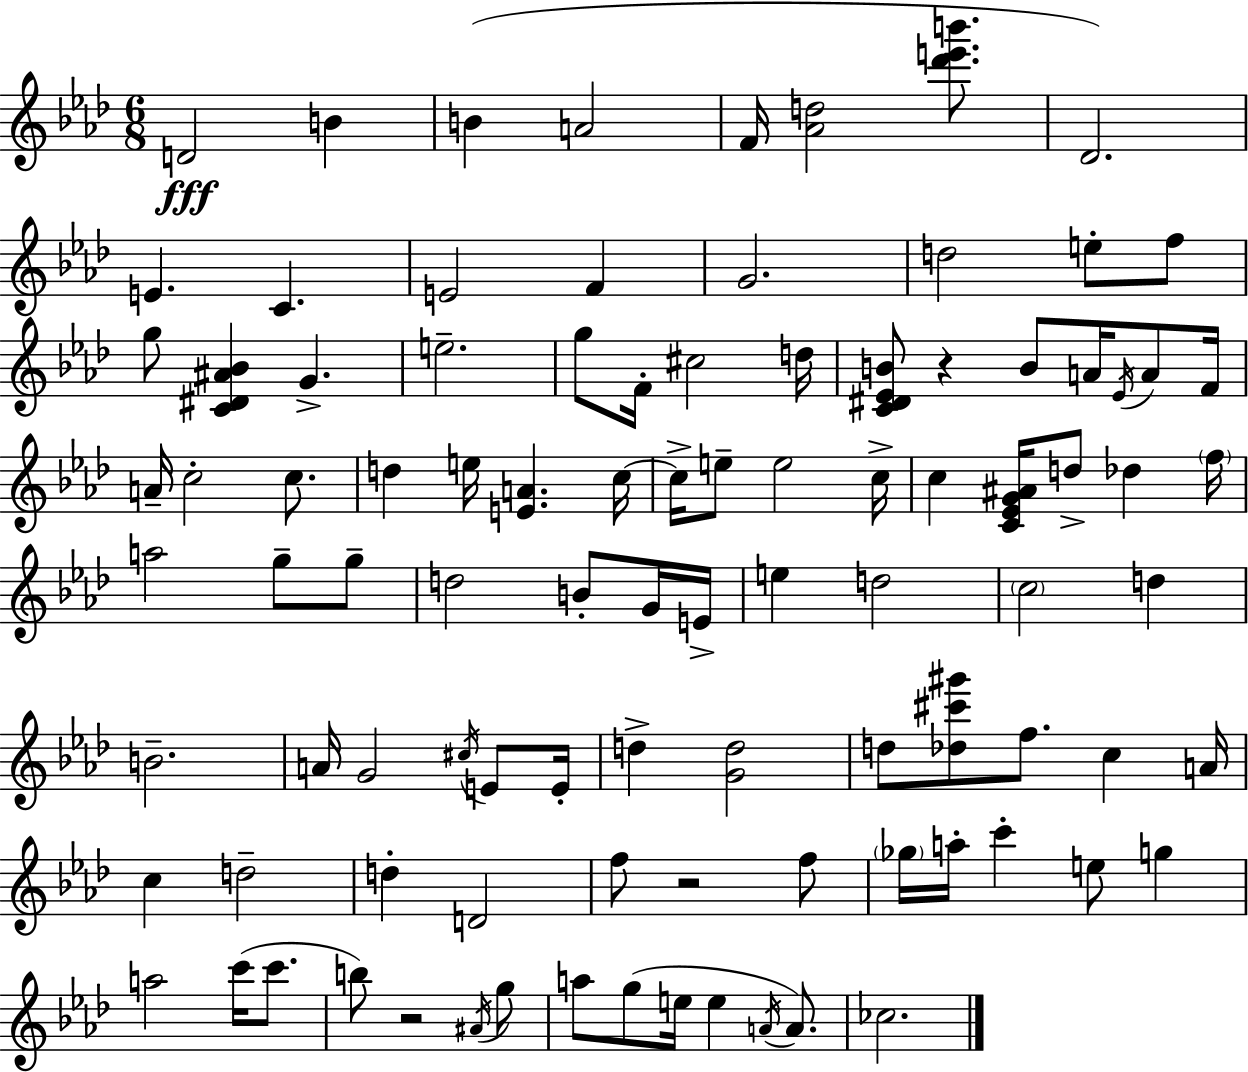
{
  \clef treble
  \numericTimeSignature
  \time 6/8
  \key f \minor
  d'2\fff b'4 | b'4( a'2 | f'16 <aes' d''>2 <des''' e''' b'''>8. | des'2.) | \break e'4. c'4. | e'2 f'4 | g'2. | d''2 e''8-. f''8 | \break g''8 <c' dis' ais' bes'>4 g'4.-> | e''2.-- | g''8 f'16-. cis''2 d''16 | <c' dis' ees' b'>8 r4 b'8 a'16 \acciaccatura { ees'16 } a'8 f'16 | \break a'16-- c''2-. c''8. | d''4 e''16 <e' a'>4. c''16~ | c''16-> e''8-- e''2 c''16-> | c''4 <c' ees' g' ais'>16 d''8-> des''4 \parenthesize f''16 | \break a''2 g''8-- g''8-- | d''2 b'8-. g'16 e'16-> | e''4 d''2 | \parenthesize c''2 d''4 | \break b'2.-- | a'16 g'2 \acciaccatura { cis''16 } e'8 e'16-. | d''4-> <g' d''>2 | d''8 <des'' cis''' gis'''>8 f''8. c''4 a'16 | \break c''4 d''2-- | d''4-. d'2 | f''8 r2 f''8 | \parenthesize ges''16 a''16-. c'''4-. e''8 g''4 | \break a''2 c'''16( c'''8. | b''8) r2 \acciaccatura { ais'16 } g''8 | a''8 g''8( e''16 e''4 \acciaccatura { a'16 } a'8.) | ces''2. | \break \bar "|."
}